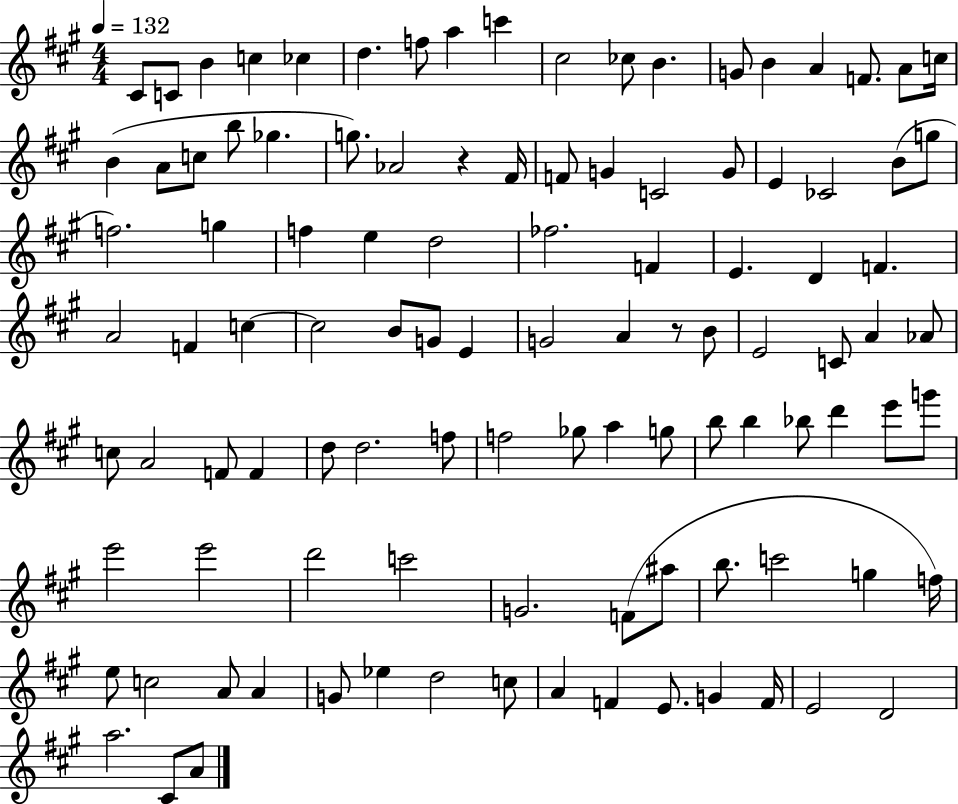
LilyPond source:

{
  \clef treble
  \numericTimeSignature
  \time 4/4
  \key a \major
  \tempo 4 = 132
  cis'8 c'8 b'4 c''4 ces''4 | d''4. f''8 a''4 c'''4 | cis''2 ces''8 b'4. | g'8 b'4 a'4 f'8. a'8 c''16 | \break b'4( a'8 c''8 b''8 ges''4. | g''8.) aes'2 r4 fis'16 | f'8 g'4 c'2 g'8 | e'4 ces'2 b'8( g''8 | \break f''2.) g''4 | f''4 e''4 d''2 | fes''2. f'4 | e'4. d'4 f'4. | \break a'2 f'4 c''4~ | c''2 b'8 g'8 e'4 | g'2 a'4 r8 b'8 | e'2 c'8 a'4 aes'8 | \break c''8 a'2 f'8 f'4 | d''8 d''2. f''8 | f''2 ges''8 a''4 g''8 | b''8 b''4 bes''8 d'''4 e'''8 g'''8 | \break e'''2 e'''2 | d'''2 c'''2 | g'2. f'8( ais''8 | b''8. c'''2 g''4 f''16) | \break e''8 c''2 a'8 a'4 | g'8 ees''4 d''2 c''8 | a'4 f'4 e'8. g'4 f'16 | e'2 d'2 | \break a''2. cis'8 a'8 | \bar "|."
}